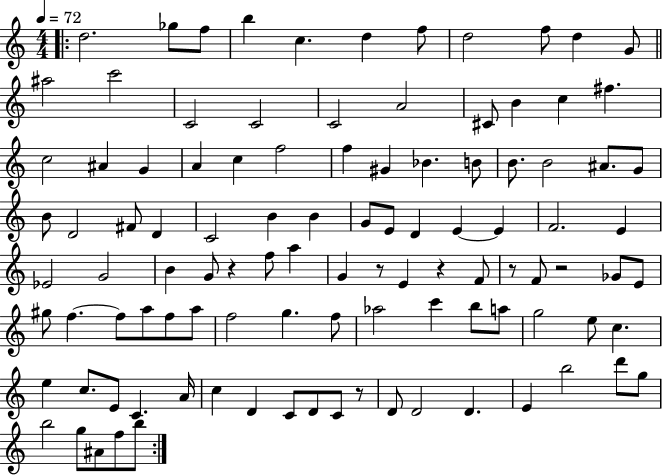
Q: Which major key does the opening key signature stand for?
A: C major